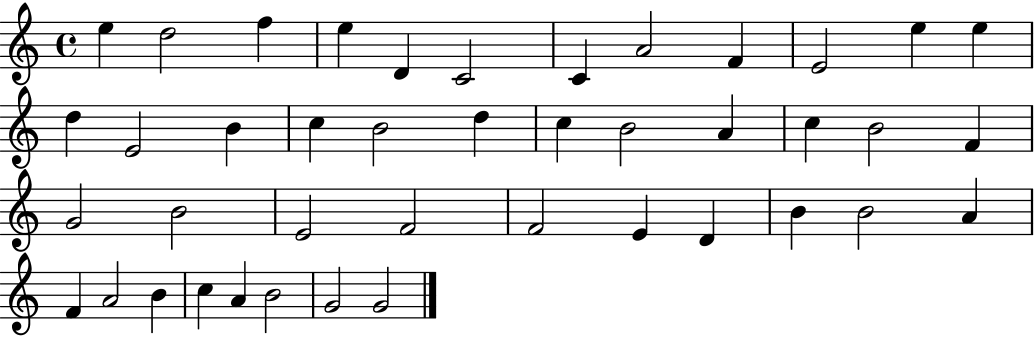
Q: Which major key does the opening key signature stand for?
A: C major